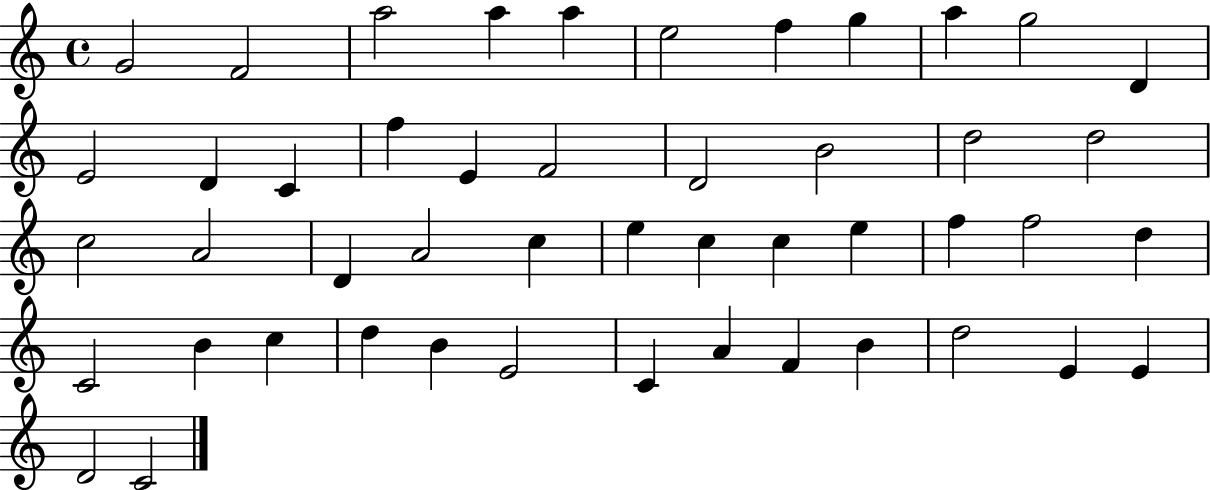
{
  \clef treble
  \time 4/4
  \defaultTimeSignature
  \key c \major
  g'2 f'2 | a''2 a''4 a''4 | e''2 f''4 g''4 | a''4 g''2 d'4 | \break e'2 d'4 c'4 | f''4 e'4 f'2 | d'2 b'2 | d''2 d''2 | \break c''2 a'2 | d'4 a'2 c''4 | e''4 c''4 c''4 e''4 | f''4 f''2 d''4 | \break c'2 b'4 c''4 | d''4 b'4 e'2 | c'4 a'4 f'4 b'4 | d''2 e'4 e'4 | \break d'2 c'2 | \bar "|."
}